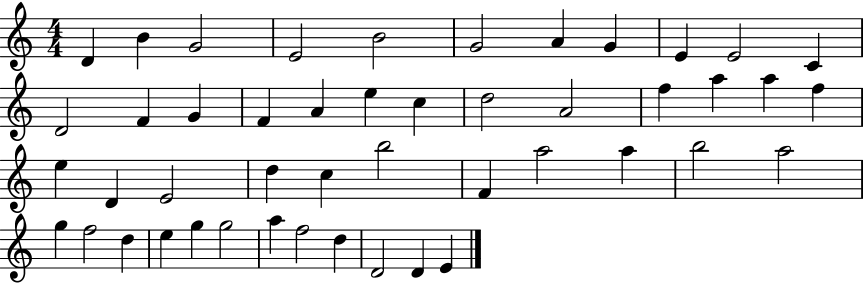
D4/q B4/q G4/h E4/h B4/h G4/h A4/q G4/q E4/q E4/h C4/q D4/h F4/q G4/q F4/q A4/q E5/q C5/q D5/h A4/h F5/q A5/q A5/q F5/q E5/q D4/q E4/h D5/q C5/q B5/h F4/q A5/h A5/q B5/h A5/h G5/q F5/h D5/q E5/q G5/q G5/h A5/q F5/h D5/q D4/h D4/q E4/q